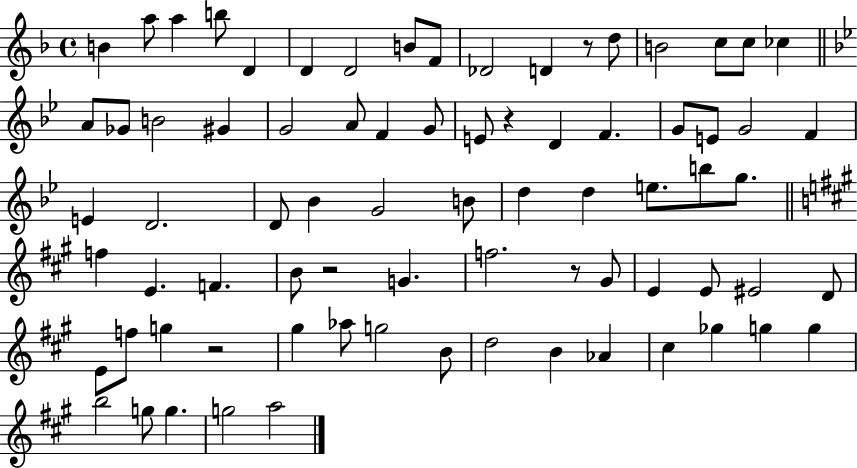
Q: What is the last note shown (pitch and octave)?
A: A5